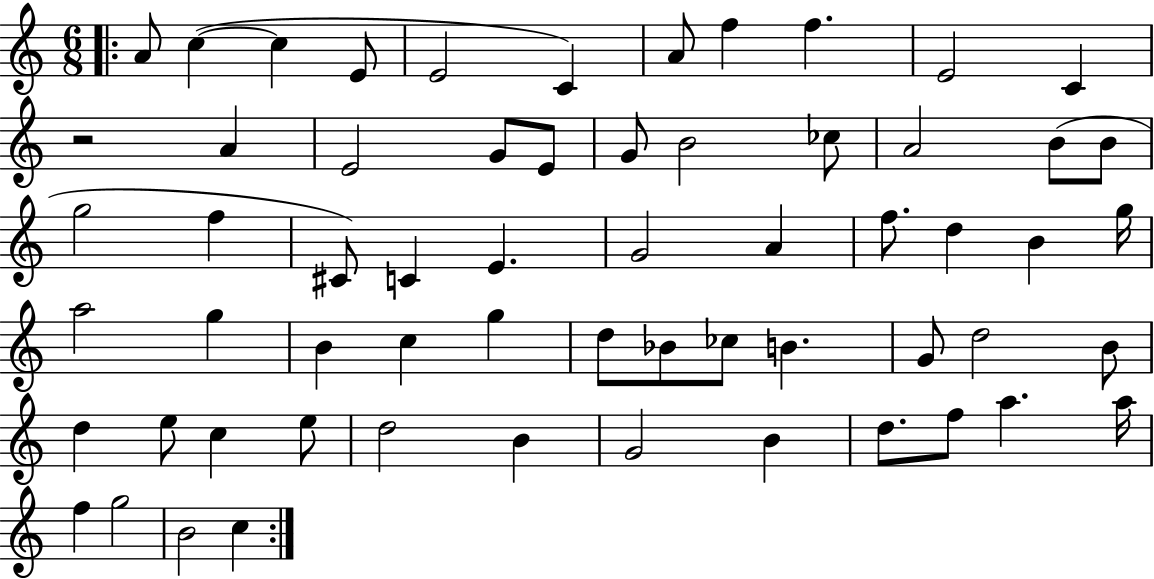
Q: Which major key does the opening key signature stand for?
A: C major